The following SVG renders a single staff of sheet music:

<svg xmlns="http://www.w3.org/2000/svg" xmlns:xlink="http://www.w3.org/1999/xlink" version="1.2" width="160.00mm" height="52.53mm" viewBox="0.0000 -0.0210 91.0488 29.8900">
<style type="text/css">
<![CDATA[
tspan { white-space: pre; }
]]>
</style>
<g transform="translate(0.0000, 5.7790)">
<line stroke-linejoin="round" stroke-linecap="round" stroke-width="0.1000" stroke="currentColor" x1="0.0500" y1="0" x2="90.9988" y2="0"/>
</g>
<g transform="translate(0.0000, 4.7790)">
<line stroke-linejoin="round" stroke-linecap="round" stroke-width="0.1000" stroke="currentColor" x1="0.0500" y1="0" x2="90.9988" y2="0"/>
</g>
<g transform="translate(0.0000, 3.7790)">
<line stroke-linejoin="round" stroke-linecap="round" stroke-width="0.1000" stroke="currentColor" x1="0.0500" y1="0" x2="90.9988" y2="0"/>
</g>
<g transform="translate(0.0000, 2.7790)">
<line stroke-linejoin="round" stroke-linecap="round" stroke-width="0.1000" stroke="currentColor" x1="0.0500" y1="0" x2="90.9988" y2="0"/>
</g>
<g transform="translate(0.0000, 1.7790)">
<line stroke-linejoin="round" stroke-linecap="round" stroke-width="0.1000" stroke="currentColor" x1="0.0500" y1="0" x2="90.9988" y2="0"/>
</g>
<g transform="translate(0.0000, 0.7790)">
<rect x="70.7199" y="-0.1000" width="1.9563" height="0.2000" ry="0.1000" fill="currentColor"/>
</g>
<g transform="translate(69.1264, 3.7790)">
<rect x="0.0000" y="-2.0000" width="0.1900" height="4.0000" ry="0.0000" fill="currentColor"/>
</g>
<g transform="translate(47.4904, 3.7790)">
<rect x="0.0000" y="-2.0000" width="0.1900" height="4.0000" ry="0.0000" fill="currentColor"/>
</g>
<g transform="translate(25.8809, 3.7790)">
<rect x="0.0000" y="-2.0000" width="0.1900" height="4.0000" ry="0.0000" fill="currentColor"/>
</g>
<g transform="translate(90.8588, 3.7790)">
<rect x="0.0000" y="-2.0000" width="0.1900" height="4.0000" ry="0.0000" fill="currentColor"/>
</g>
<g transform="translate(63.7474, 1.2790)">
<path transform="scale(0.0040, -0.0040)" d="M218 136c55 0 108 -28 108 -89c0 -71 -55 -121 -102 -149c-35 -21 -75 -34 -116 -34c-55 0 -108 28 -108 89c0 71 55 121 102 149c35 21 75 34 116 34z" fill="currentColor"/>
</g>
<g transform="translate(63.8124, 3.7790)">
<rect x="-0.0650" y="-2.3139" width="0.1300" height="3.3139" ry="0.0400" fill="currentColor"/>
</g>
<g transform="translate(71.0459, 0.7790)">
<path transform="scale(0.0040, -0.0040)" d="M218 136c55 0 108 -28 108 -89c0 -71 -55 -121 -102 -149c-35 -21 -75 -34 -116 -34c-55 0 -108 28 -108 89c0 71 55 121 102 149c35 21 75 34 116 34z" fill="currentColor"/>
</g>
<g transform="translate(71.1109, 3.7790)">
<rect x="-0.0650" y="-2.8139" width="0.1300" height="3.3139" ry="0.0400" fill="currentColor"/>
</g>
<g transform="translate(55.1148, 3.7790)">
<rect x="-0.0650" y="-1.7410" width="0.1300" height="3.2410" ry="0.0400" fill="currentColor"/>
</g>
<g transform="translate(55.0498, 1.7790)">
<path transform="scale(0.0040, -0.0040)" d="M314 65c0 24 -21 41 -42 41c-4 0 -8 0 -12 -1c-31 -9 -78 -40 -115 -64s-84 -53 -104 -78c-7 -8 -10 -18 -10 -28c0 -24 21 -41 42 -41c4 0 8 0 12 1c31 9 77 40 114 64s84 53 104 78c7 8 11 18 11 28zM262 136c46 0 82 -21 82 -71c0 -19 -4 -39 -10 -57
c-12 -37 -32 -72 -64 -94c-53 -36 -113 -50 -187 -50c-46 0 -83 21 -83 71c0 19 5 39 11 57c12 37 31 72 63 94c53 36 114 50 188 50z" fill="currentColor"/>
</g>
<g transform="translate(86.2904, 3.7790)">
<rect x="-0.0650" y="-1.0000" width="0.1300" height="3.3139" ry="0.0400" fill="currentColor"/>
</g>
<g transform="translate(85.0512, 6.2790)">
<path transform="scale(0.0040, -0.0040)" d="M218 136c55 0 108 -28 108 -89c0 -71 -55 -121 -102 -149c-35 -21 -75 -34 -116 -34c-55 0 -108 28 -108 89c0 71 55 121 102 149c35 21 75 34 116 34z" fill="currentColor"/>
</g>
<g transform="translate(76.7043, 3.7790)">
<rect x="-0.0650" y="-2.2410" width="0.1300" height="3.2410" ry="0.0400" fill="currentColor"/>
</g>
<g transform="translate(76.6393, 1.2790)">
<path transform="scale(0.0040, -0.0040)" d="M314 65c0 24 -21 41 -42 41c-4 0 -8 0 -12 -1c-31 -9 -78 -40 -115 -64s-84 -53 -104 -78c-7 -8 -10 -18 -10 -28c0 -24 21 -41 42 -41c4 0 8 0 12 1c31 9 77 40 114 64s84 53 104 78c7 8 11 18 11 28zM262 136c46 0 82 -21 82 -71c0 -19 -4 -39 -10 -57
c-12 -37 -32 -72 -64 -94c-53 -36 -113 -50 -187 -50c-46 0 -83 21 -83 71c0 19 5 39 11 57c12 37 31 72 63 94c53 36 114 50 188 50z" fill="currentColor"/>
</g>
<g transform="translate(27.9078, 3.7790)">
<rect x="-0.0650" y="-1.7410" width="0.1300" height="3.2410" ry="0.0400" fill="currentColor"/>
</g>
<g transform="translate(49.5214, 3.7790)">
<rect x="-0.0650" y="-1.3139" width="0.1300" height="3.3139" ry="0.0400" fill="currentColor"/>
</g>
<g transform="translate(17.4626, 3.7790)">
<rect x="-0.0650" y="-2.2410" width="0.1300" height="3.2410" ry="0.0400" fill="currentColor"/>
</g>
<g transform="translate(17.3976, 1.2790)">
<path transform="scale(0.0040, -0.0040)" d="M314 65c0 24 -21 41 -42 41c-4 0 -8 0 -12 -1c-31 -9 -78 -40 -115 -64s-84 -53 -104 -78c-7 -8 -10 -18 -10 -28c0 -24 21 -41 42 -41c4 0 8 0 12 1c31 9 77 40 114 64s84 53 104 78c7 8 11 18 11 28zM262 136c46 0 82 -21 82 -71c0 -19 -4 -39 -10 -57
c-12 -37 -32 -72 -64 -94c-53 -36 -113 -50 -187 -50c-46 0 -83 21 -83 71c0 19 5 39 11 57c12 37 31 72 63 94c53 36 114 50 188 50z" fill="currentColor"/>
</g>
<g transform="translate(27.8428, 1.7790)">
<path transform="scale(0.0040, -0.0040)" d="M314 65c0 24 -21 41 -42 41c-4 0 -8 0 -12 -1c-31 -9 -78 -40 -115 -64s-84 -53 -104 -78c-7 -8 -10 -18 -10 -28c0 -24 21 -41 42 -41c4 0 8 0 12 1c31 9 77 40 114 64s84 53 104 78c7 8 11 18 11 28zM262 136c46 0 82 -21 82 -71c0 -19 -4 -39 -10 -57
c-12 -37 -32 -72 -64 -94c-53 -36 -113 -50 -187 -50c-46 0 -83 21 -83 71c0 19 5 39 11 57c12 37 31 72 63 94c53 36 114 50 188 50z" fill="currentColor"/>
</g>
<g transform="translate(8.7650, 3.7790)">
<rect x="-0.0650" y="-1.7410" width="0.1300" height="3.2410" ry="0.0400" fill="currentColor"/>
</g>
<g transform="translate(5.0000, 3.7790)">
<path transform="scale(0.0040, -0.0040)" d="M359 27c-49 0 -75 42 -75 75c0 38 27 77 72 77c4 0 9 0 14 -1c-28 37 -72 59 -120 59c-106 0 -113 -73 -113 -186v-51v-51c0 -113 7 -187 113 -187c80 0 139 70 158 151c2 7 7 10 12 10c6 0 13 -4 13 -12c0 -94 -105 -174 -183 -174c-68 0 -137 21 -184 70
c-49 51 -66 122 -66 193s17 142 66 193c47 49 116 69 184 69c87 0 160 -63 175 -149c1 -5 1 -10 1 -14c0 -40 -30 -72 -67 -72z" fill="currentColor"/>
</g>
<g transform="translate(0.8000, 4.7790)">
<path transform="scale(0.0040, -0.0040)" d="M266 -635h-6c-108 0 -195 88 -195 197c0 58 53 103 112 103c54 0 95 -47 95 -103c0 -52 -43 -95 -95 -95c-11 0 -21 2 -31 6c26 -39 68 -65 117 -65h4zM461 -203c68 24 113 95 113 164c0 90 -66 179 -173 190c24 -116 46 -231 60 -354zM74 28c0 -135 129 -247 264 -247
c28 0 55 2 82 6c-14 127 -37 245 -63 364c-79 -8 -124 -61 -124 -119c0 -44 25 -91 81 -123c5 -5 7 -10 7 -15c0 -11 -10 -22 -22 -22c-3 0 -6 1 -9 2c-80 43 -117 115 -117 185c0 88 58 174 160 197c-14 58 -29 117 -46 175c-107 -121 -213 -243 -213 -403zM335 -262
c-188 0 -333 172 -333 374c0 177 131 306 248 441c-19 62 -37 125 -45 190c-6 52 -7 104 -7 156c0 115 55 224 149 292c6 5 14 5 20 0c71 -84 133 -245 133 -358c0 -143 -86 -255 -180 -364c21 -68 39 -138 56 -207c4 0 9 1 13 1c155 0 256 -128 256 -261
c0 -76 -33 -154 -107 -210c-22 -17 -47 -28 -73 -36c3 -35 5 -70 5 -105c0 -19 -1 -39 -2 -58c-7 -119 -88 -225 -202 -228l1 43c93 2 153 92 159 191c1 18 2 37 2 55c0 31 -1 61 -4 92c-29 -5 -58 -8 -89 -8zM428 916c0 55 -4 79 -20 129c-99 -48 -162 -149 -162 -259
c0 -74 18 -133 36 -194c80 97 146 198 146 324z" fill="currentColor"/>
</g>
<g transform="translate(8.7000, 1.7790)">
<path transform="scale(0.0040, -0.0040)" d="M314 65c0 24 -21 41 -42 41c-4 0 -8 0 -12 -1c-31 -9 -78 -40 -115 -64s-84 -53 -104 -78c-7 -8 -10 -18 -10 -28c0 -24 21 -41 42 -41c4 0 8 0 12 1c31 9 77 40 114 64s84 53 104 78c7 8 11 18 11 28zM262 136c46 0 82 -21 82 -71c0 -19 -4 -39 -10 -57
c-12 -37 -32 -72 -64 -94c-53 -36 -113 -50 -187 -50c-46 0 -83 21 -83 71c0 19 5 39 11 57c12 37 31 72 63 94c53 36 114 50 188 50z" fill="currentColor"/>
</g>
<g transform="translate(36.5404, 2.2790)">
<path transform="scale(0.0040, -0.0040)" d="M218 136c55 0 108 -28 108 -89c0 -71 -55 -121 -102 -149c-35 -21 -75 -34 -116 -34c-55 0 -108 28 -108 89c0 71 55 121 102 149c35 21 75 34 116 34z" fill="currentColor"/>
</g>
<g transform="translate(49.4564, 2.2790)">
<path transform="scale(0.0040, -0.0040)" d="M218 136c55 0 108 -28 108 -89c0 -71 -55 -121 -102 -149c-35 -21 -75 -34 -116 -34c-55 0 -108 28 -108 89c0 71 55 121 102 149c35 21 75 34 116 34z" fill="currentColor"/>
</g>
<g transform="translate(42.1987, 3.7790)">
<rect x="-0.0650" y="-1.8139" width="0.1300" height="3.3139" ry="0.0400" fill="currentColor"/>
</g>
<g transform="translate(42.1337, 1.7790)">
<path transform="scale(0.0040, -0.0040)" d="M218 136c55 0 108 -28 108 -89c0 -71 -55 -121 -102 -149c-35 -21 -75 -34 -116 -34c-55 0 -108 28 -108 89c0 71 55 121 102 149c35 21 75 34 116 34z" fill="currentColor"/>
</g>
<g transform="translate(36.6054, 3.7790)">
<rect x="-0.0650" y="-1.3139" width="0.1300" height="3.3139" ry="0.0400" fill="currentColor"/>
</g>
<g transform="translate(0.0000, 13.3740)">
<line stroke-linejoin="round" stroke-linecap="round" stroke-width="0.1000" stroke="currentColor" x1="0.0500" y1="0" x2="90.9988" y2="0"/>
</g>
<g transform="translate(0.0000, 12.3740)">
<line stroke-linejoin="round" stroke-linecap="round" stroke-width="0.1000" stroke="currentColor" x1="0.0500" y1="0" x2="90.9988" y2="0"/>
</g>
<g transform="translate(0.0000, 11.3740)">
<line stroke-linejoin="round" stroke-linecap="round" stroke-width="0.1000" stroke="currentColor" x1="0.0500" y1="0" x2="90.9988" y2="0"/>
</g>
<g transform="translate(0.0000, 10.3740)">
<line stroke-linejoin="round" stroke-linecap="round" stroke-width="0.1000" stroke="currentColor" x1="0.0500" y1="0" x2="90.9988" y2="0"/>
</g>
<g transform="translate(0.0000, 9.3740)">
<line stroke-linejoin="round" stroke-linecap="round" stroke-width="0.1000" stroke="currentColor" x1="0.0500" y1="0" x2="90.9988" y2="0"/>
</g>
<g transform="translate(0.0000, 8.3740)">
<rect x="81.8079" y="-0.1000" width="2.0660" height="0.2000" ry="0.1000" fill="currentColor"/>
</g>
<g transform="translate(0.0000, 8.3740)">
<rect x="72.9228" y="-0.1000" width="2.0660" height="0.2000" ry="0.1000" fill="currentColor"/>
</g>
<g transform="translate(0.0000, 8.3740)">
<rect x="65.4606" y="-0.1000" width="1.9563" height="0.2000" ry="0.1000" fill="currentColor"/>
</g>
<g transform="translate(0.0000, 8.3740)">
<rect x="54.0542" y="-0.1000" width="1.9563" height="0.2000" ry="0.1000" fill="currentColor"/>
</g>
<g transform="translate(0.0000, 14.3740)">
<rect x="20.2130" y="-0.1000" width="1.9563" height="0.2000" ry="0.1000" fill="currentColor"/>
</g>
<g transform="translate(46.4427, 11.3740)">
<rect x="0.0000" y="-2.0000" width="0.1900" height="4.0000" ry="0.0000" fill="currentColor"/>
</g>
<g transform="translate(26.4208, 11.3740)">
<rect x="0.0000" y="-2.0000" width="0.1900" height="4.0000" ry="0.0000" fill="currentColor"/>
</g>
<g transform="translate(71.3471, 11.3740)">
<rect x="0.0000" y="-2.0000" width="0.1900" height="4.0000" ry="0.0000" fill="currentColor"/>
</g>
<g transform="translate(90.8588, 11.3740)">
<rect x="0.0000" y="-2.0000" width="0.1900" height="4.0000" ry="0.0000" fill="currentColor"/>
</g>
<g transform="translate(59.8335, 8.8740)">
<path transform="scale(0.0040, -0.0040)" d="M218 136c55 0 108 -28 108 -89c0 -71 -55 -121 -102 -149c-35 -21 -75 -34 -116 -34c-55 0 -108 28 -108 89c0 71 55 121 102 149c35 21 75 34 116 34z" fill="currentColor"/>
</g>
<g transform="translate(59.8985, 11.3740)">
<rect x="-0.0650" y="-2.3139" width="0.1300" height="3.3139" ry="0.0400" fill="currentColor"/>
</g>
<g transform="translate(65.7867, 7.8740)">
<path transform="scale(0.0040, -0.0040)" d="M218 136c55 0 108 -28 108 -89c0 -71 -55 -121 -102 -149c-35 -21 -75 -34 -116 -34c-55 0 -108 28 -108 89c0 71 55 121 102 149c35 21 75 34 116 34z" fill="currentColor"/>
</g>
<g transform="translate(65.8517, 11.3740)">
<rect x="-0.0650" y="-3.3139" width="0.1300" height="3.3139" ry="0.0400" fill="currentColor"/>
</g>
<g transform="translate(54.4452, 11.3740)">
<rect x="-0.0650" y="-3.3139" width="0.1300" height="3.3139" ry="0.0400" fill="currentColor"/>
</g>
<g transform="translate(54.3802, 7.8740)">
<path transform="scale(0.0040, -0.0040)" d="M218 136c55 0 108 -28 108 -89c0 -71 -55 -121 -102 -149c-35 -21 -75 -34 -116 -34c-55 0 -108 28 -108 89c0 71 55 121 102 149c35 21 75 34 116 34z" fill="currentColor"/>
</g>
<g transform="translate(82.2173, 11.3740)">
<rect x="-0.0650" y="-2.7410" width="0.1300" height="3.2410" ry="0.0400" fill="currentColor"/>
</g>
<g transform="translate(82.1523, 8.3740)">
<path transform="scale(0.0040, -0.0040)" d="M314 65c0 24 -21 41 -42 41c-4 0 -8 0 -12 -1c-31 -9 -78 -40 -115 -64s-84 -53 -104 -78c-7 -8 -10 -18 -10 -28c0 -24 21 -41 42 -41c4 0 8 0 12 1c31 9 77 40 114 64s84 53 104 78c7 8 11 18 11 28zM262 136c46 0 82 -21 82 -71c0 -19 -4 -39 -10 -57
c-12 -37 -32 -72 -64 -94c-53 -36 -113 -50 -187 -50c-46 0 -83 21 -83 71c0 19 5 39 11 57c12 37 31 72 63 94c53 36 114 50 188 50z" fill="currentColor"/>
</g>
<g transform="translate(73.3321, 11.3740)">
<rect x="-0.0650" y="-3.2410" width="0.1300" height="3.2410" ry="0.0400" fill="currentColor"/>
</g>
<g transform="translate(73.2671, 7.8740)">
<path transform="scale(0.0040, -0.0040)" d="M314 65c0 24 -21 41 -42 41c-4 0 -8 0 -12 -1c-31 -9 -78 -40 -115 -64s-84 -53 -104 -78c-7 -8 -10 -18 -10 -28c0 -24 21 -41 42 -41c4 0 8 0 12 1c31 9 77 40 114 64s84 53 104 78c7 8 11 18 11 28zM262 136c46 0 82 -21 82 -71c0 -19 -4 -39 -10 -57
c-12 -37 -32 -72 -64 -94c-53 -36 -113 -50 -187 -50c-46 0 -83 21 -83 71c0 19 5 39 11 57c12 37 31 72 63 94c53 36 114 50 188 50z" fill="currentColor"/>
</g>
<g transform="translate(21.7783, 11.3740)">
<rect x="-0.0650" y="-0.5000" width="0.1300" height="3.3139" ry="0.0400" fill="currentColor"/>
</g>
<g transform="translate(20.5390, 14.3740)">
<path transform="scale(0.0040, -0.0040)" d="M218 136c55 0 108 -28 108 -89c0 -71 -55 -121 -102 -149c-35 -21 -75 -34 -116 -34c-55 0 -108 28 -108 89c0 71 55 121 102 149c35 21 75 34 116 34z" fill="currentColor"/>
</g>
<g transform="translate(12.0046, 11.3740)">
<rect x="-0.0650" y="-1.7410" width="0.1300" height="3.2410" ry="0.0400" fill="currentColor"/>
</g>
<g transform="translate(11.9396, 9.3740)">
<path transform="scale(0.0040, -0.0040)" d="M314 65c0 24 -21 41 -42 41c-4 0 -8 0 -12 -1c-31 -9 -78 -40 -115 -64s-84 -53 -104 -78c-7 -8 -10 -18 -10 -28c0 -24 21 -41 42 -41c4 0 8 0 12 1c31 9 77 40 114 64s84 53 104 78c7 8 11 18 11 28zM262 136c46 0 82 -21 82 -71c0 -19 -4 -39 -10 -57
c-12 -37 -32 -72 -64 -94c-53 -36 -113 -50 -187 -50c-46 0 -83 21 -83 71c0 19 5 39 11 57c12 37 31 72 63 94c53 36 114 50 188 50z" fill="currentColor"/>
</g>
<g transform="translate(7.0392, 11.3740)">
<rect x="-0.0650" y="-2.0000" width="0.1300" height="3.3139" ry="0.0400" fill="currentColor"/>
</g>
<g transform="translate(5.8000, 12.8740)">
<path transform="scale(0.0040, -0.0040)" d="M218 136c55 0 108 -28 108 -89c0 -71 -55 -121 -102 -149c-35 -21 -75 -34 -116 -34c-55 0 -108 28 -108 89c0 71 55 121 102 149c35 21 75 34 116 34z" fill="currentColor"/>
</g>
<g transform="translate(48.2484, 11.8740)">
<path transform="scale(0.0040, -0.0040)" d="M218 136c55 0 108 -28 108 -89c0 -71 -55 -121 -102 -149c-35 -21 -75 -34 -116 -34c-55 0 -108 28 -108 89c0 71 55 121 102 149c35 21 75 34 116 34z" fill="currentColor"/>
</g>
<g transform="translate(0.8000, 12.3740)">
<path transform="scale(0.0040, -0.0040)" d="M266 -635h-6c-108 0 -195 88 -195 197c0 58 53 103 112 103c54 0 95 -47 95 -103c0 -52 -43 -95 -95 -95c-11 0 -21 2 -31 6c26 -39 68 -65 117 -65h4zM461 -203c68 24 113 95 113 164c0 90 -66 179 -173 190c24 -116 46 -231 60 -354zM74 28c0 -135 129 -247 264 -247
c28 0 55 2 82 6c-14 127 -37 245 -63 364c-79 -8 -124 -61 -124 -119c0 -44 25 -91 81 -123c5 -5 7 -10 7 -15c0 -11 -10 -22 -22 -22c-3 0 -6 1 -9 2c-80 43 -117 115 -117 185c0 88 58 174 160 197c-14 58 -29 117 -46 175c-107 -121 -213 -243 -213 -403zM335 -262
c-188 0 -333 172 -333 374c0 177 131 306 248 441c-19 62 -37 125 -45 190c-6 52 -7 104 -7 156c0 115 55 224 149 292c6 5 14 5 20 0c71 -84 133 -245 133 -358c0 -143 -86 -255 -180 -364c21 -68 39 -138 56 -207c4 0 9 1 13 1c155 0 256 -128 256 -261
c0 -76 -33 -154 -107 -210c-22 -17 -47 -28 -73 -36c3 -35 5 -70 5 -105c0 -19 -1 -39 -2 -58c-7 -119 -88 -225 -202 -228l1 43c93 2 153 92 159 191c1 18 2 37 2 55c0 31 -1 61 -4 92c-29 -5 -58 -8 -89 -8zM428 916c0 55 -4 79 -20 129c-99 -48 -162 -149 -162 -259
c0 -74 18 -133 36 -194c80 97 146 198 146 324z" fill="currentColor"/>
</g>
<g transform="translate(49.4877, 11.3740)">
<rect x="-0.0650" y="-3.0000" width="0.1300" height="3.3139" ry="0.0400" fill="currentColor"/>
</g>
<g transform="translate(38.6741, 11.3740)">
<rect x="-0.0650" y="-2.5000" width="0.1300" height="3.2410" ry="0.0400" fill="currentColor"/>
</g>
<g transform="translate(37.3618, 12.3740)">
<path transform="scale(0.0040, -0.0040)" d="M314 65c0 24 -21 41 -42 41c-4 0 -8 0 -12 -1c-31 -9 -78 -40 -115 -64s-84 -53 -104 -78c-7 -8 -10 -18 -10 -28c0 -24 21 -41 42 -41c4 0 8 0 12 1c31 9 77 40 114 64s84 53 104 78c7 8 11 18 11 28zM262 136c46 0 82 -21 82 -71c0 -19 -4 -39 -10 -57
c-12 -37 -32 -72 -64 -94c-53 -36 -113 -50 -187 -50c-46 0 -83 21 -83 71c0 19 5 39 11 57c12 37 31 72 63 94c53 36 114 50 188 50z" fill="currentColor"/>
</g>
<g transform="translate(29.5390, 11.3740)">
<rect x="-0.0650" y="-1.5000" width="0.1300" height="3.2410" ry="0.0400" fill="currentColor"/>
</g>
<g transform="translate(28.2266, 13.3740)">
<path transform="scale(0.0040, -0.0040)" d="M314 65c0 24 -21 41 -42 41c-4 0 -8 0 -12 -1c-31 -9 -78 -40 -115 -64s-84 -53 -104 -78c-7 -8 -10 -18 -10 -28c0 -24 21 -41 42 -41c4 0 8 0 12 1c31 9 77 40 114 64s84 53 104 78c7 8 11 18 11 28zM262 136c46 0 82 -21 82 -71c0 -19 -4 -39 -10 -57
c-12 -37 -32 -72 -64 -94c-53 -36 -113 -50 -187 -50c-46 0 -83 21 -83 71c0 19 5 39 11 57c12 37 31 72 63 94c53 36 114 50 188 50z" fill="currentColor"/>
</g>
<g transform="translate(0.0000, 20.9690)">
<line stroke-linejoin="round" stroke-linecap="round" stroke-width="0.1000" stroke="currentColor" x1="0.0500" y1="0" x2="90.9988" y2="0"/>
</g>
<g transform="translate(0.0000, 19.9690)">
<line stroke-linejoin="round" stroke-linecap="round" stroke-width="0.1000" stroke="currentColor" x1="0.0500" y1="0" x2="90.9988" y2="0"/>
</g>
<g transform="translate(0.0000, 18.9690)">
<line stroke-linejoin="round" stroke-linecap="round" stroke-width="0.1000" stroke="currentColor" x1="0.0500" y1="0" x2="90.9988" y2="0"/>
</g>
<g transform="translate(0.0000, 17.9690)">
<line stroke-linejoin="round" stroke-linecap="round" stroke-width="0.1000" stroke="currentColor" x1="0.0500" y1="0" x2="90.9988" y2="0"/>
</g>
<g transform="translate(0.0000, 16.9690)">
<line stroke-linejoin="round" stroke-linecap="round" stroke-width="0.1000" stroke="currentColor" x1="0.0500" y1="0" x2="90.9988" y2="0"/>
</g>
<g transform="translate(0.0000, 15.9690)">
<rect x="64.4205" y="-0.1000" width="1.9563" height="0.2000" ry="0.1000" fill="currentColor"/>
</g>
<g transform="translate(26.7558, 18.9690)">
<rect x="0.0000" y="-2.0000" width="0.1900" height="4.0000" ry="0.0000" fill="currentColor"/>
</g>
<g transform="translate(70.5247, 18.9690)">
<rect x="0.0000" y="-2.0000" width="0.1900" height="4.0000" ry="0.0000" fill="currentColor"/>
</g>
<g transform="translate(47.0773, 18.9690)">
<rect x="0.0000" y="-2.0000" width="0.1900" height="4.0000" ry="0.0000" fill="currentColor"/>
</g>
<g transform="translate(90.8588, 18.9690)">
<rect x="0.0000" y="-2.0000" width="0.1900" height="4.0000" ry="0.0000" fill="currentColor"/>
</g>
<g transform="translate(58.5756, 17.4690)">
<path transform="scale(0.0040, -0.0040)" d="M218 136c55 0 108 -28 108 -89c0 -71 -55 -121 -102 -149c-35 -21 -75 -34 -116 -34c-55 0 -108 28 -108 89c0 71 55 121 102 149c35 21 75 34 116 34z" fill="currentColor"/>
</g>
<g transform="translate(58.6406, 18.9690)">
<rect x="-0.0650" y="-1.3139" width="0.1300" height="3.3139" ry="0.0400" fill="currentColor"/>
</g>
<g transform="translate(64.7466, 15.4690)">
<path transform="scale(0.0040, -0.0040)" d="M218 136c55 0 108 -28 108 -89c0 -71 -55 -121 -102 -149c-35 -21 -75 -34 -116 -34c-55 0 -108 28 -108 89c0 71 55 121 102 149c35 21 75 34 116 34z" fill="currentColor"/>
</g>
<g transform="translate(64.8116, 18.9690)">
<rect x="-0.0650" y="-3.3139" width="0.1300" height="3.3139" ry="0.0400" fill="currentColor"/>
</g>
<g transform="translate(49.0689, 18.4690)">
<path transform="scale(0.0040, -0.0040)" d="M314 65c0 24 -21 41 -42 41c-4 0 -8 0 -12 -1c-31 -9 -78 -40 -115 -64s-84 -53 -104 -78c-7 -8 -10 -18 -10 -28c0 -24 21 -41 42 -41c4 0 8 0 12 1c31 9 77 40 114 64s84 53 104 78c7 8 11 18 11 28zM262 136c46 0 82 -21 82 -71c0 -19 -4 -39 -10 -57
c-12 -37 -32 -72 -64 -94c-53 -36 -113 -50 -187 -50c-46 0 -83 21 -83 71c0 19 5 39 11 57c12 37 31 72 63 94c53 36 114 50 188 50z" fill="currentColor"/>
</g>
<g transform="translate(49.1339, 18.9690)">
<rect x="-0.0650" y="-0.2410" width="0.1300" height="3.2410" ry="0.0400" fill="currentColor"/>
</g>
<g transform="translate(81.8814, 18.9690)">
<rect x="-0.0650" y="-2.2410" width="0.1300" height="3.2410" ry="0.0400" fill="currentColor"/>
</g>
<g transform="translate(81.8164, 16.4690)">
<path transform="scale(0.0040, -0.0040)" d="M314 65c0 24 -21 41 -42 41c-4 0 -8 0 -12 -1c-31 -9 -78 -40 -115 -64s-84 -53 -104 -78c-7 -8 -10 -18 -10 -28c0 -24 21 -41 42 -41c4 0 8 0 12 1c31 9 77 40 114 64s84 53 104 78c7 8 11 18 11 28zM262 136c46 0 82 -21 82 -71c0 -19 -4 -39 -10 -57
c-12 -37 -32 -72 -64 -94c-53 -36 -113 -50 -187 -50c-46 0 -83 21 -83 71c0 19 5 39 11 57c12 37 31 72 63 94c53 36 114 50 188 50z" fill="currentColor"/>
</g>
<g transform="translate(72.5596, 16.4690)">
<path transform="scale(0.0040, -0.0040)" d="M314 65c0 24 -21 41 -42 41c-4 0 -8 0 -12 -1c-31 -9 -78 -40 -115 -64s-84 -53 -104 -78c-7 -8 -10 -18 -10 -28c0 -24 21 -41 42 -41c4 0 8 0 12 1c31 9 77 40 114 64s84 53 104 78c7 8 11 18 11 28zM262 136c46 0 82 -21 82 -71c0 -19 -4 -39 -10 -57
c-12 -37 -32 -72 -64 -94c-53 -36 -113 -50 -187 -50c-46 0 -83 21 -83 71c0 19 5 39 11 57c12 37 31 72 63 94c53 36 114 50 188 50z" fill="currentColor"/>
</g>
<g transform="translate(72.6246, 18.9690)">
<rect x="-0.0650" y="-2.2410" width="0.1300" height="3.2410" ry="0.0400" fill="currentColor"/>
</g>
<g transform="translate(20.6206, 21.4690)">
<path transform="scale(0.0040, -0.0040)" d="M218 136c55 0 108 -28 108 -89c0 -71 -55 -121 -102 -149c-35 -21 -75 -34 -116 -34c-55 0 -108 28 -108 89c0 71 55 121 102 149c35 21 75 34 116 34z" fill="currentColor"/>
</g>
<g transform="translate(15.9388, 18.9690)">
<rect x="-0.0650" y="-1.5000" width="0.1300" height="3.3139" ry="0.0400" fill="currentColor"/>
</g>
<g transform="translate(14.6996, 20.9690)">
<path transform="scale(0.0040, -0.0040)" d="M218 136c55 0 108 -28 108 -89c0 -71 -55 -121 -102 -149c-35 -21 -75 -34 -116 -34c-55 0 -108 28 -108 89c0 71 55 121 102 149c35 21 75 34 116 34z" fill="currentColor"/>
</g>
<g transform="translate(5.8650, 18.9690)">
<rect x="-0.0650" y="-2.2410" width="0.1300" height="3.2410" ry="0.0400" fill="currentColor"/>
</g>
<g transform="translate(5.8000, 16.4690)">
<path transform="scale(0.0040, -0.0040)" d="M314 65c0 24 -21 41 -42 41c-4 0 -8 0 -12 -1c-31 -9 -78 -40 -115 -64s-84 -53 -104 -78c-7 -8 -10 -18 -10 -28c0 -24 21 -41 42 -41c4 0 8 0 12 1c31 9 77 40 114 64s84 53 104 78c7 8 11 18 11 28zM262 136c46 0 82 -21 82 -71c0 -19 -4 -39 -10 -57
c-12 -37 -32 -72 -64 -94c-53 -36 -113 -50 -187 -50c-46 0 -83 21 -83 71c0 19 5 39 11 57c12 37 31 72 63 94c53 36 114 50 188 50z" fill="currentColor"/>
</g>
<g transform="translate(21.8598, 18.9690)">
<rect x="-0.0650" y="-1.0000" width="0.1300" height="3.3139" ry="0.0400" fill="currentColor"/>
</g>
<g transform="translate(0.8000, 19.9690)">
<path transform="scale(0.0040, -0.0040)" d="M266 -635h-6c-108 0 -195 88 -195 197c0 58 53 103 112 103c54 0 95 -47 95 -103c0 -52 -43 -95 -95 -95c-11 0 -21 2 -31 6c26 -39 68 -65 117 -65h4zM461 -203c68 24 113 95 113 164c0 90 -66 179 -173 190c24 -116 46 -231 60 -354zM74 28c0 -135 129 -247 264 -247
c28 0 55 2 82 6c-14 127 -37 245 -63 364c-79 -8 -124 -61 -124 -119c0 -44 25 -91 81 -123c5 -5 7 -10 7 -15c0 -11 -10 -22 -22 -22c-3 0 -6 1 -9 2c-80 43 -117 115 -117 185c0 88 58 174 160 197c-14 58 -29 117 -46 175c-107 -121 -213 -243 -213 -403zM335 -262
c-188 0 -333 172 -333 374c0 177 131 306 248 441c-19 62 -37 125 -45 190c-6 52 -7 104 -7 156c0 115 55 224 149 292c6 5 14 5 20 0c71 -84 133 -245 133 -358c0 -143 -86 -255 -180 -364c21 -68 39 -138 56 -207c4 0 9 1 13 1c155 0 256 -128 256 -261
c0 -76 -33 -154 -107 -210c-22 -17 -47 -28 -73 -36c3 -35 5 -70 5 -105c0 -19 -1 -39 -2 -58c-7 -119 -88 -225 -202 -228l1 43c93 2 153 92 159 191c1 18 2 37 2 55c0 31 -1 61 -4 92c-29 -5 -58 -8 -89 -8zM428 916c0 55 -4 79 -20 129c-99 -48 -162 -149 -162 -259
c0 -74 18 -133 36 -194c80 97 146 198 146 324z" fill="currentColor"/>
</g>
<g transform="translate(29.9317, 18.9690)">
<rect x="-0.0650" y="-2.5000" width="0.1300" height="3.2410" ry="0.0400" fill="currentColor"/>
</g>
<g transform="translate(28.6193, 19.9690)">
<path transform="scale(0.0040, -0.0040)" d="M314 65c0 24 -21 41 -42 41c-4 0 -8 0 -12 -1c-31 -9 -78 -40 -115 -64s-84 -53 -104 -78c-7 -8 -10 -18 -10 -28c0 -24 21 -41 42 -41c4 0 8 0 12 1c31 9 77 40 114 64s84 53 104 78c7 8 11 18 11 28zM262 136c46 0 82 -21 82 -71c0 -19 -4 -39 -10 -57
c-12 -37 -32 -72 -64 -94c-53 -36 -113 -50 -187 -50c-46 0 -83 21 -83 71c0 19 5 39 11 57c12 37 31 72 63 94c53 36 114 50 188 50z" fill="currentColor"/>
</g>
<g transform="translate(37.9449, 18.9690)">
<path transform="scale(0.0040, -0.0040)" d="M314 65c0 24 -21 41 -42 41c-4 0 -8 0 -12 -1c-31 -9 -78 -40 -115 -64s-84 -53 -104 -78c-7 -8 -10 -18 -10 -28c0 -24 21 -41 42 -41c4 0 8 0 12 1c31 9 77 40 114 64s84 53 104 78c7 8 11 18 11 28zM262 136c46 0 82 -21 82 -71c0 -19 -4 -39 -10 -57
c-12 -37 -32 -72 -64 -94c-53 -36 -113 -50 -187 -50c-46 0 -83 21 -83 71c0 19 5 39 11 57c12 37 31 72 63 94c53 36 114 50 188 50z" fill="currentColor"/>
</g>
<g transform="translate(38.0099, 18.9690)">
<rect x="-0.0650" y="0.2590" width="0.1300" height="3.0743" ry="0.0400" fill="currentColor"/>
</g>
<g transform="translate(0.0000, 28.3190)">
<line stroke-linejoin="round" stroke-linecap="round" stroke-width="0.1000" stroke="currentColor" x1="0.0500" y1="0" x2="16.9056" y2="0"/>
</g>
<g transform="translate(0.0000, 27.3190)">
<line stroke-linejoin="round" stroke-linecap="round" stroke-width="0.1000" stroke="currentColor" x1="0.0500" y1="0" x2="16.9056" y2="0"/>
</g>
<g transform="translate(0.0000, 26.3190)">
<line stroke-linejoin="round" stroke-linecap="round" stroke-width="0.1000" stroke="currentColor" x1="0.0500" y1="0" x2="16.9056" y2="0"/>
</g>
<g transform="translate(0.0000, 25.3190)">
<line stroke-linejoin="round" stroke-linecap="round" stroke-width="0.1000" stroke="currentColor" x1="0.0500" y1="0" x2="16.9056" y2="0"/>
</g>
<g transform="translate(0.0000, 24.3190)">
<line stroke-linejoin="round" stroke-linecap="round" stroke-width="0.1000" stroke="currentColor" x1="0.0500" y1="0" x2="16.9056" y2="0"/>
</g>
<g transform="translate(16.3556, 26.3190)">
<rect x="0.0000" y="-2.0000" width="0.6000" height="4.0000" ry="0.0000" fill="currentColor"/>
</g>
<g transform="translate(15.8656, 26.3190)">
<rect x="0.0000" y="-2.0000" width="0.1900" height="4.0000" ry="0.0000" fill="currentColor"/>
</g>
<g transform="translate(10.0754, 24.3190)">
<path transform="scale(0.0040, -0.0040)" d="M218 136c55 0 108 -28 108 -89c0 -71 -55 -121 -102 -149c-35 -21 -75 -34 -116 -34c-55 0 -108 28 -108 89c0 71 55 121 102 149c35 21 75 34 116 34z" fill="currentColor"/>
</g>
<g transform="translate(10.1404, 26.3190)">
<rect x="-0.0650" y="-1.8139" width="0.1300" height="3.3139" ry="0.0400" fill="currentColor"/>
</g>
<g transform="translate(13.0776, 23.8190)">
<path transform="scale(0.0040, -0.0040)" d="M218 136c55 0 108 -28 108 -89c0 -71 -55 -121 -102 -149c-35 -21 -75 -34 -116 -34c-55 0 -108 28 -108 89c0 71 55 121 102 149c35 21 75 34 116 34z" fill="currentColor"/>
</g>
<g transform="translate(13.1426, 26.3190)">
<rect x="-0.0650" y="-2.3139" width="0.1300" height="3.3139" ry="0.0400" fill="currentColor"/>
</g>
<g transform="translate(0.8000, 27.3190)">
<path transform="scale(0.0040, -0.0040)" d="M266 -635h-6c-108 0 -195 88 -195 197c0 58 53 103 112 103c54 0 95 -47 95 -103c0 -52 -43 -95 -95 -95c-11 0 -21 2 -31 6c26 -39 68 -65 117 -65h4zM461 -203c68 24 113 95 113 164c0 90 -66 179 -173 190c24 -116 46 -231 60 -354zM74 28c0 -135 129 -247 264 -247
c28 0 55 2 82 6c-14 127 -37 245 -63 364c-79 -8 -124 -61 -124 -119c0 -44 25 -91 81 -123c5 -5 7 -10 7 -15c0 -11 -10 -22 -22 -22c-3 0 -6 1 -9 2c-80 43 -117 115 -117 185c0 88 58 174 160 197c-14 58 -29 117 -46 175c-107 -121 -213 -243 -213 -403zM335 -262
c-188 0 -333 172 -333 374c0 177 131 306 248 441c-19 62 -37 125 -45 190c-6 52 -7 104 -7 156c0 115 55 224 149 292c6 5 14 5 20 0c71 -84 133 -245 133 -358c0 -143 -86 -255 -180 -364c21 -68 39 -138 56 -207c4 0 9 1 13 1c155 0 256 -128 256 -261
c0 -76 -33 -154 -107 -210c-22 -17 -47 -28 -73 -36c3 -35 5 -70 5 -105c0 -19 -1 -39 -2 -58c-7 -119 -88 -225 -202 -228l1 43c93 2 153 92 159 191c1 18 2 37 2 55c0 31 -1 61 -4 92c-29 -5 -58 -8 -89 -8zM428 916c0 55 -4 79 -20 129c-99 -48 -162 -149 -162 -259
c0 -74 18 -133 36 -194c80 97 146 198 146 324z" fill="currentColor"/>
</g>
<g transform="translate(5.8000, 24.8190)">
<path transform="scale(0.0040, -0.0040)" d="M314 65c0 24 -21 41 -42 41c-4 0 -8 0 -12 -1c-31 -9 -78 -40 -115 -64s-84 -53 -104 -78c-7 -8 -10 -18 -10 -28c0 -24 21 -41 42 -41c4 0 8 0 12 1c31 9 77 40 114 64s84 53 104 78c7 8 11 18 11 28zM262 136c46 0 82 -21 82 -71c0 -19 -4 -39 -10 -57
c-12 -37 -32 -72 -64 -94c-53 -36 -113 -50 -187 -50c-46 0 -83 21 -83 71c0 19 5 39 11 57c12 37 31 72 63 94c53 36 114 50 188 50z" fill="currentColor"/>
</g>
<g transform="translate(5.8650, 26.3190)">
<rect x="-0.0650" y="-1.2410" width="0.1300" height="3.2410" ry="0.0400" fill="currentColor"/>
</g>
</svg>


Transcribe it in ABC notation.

X:1
T:
M:C
L:1/8
K:C
f4 g4 | f4 e2 f2 | e2 f4 g2 | a2 g4 D2 |
F2 f4 C2 | E4 G4 | A2 b2 g2 b2 | b4 a4 |
g4 E2 D2 | G4 B4 | c4 e2 b2 | g4 g4 |
e4 f2 g2 |]